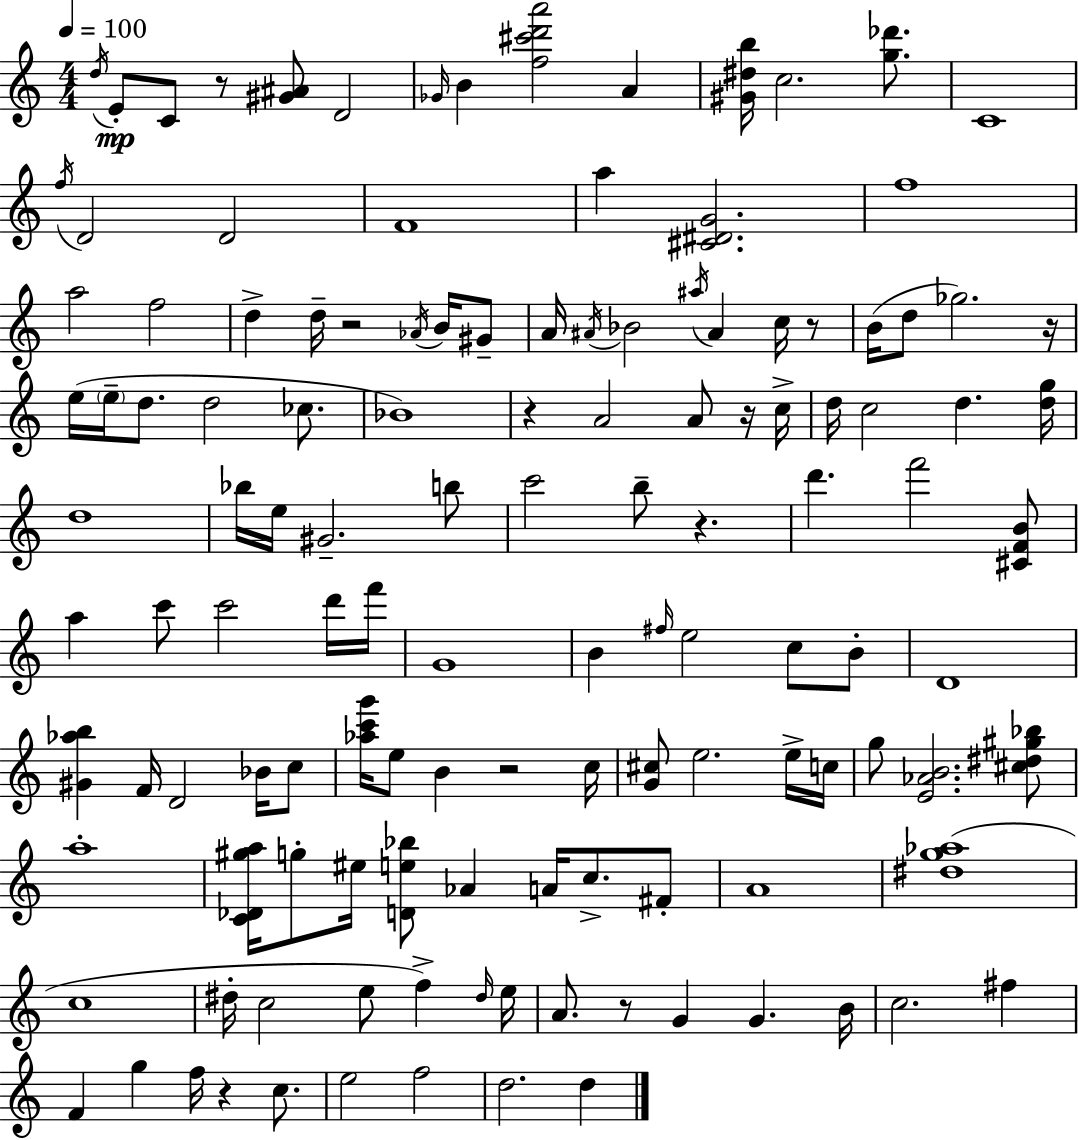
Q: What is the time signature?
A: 4/4